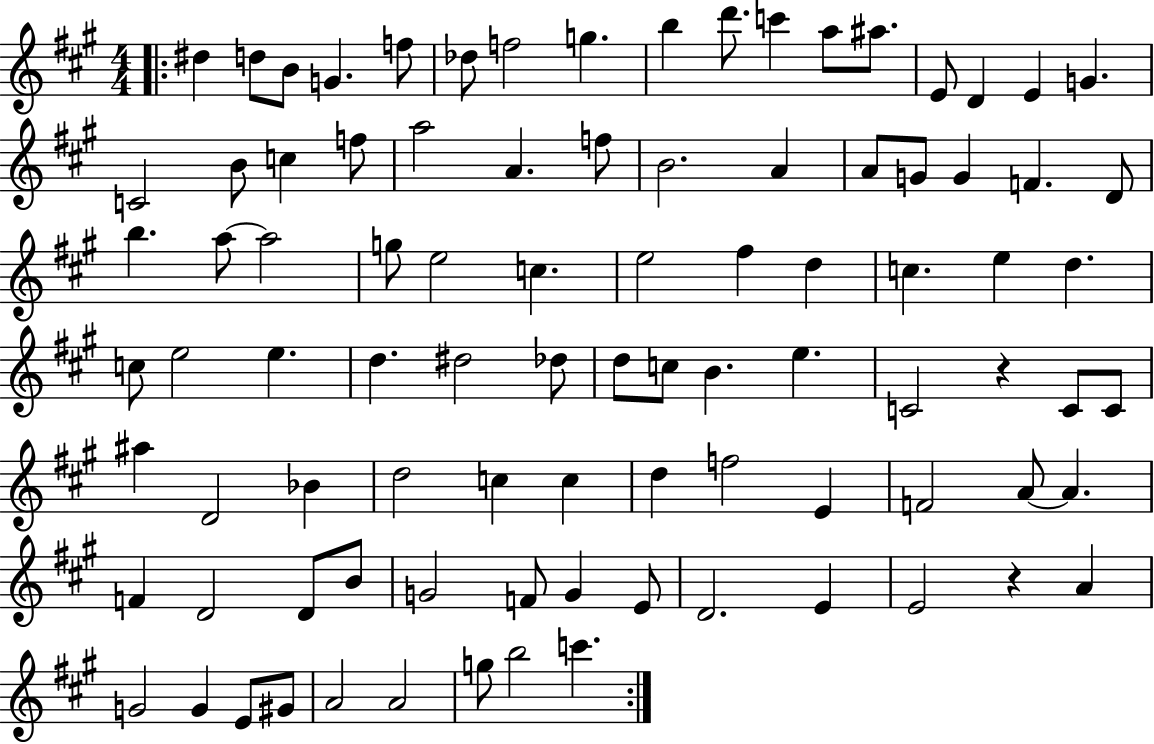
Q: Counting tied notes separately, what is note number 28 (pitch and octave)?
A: G4